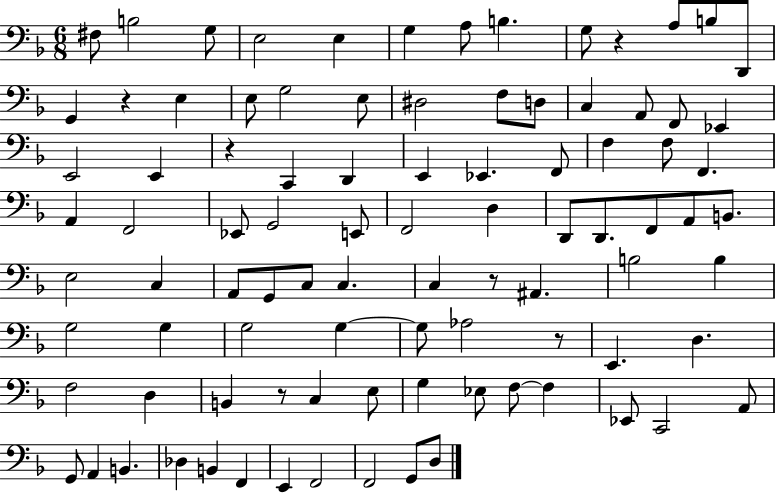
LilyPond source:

{
  \clef bass
  \numericTimeSignature
  \time 6/8
  \key f \major
  fis8 b2 g8 | e2 e4 | g4 a8 b4. | g8 r4 a8 b8 d,8 | \break g,4 r4 e4 | e8 g2 e8 | dis2 f8 d8 | c4 a,8 f,8 ees,4 | \break e,2 e,4 | r4 c,4 d,4 | e,4 ees,4. f,8 | f4 f8 f,4. | \break a,4 f,2 | ees,8 g,2 e,8 | f,2 d4 | d,8 d,8. f,8 a,8 b,8. | \break e2 c4 | a,8 g,8 c8 c4. | c4 r8 ais,4. | b2 b4 | \break g2 g4 | g2 g4~ | g8 aes2 r8 | e,4. d4. | \break f2 d4 | b,4 r8 c4 e8 | g4 ees8 f8~ f4 | ees,8 c,2 a,8 | \break g,8 a,4 b,4. | des4 b,4 f,4 | e,4 f,2 | f,2 g,8 d8 | \break \bar "|."
}